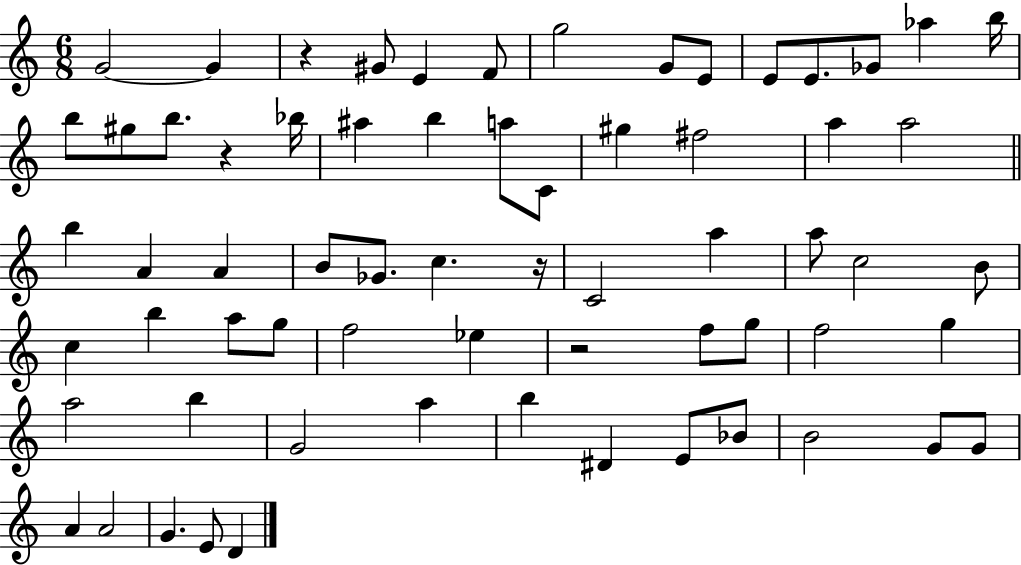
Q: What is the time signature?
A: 6/8